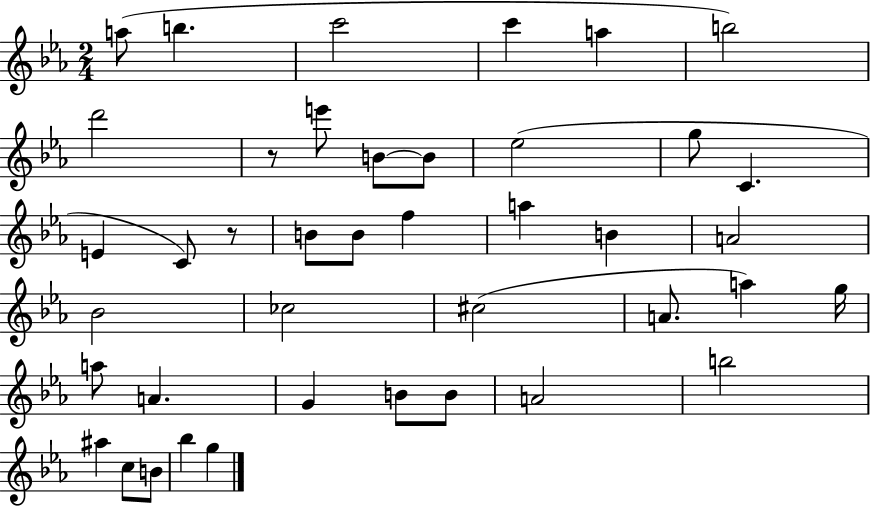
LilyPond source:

{
  \clef treble
  \numericTimeSignature
  \time 2/4
  \key ees \major
  a''8( b''4. | c'''2 | c'''4 a''4 | b''2) | \break d'''2 | r8 e'''8 b'8~ b'8 | ees''2( | g''8 c'4. | \break e'4 c'8) r8 | b'8 b'8 f''4 | a''4 b'4 | a'2 | \break bes'2 | ces''2 | cis''2( | a'8. a''4) g''16 | \break a''8 a'4. | g'4 b'8 b'8 | a'2 | b''2 | \break ais''4 c''8 b'8 | bes''4 g''4 | \bar "|."
}